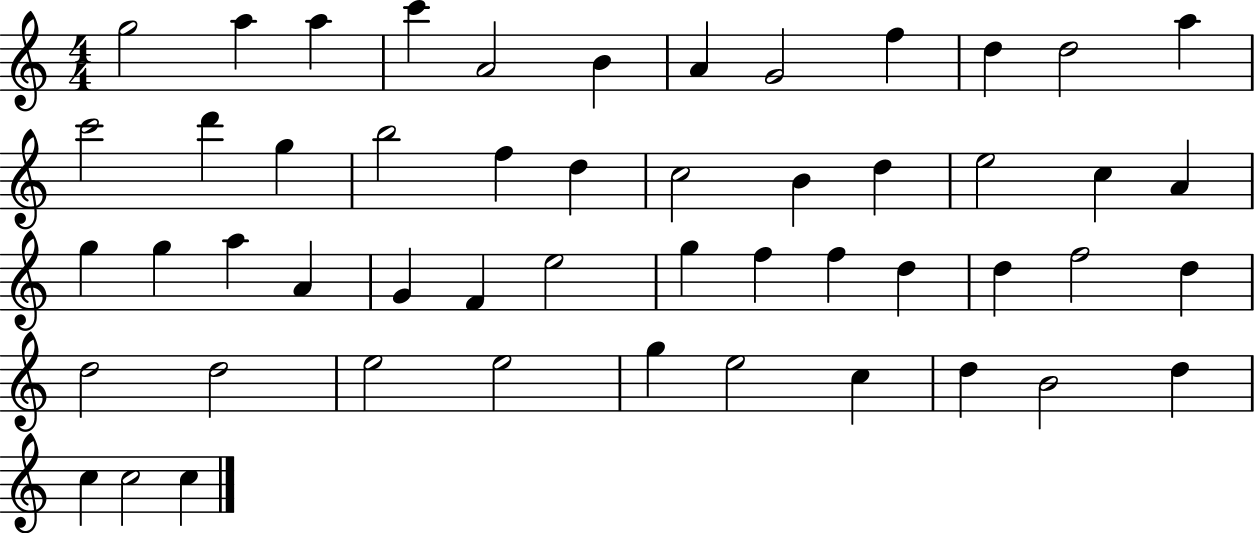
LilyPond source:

{
  \clef treble
  \numericTimeSignature
  \time 4/4
  \key c \major
  g''2 a''4 a''4 | c'''4 a'2 b'4 | a'4 g'2 f''4 | d''4 d''2 a''4 | \break c'''2 d'''4 g''4 | b''2 f''4 d''4 | c''2 b'4 d''4 | e''2 c''4 a'4 | \break g''4 g''4 a''4 a'4 | g'4 f'4 e''2 | g''4 f''4 f''4 d''4 | d''4 f''2 d''4 | \break d''2 d''2 | e''2 e''2 | g''4 e''2 c''4 | d''4 b'2 d''4 | \break c''4 c''2 c''4 | \bar "|."
}